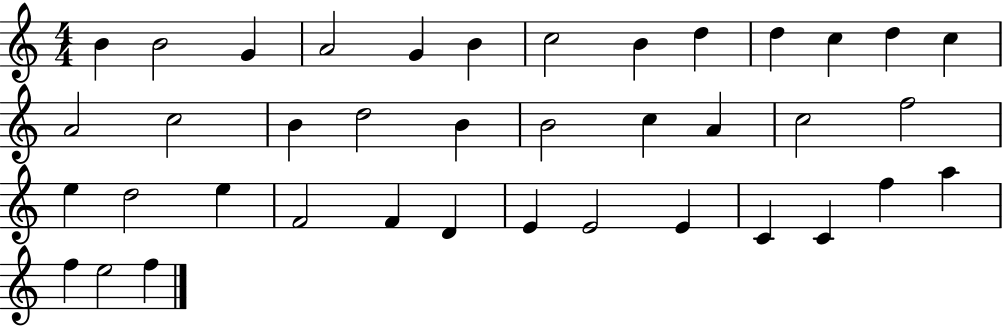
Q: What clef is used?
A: treble